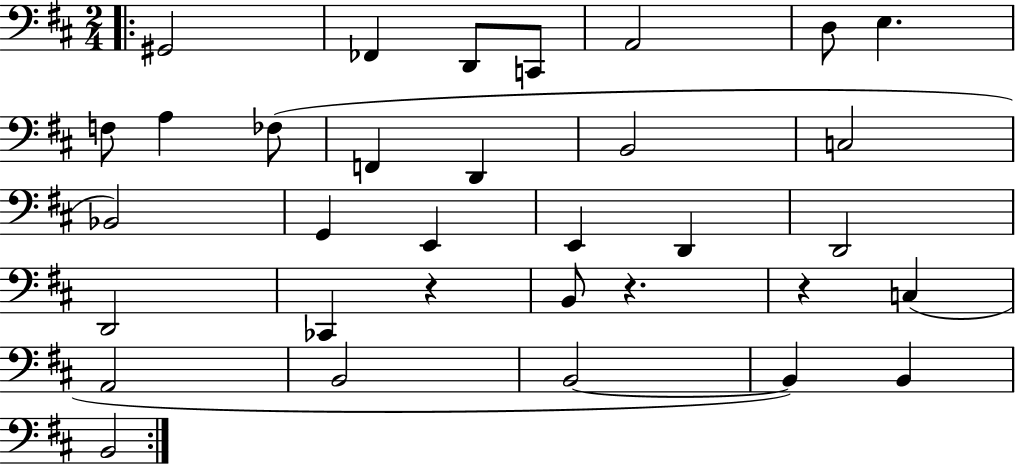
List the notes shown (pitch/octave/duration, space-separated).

G#2/h Fb2/q D2/e C2/e A2/h D3/e E3/q. F3/e A3/q Fb3/e F2/q D2/q B2/h C3/h Bb2/h G2/q E2/q E2/q D2/q D2/h D2/h Cb2/q R/q B2/e R/q. R/q C3/q A2/h B2/h B2/h B2/q B2/q B2/h